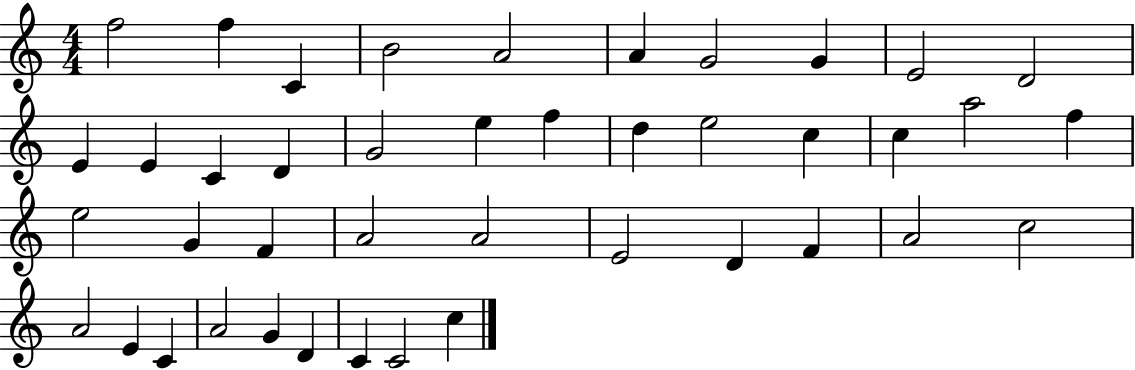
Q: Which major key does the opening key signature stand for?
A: C major